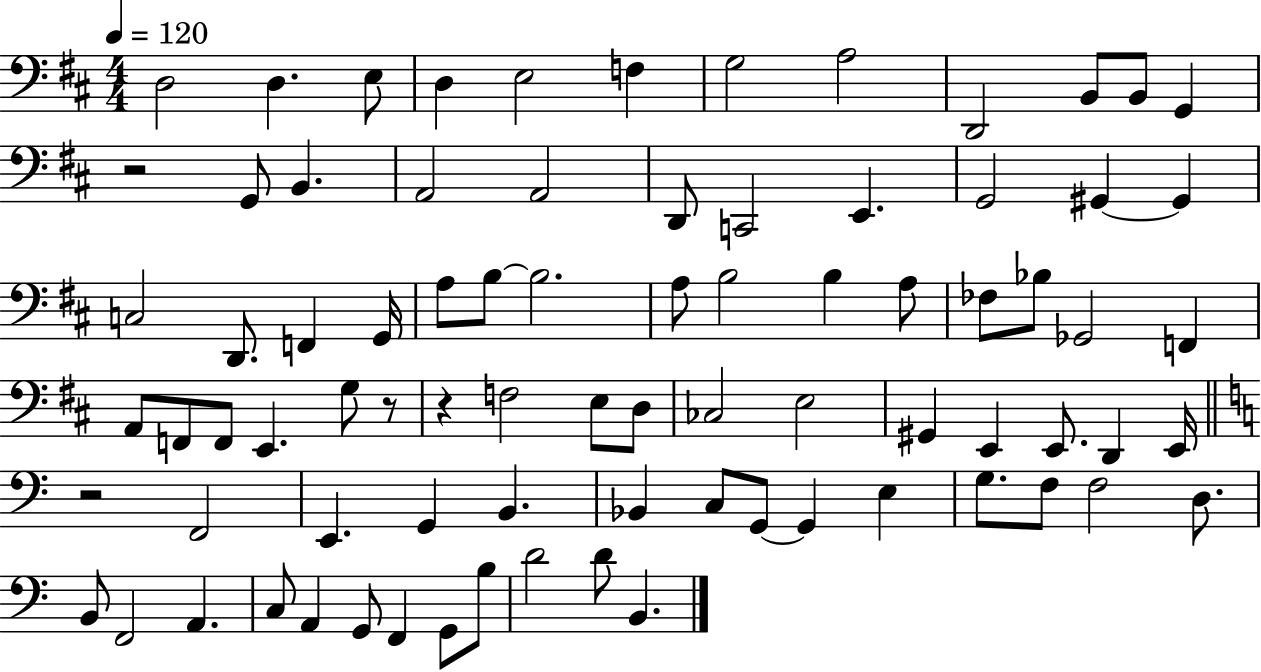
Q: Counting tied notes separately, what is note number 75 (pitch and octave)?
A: D4